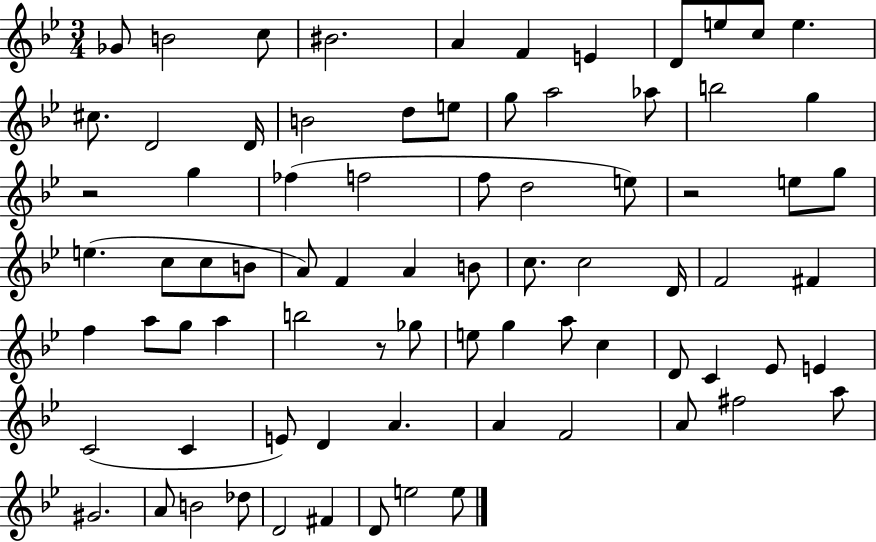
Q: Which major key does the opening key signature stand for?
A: Bb major